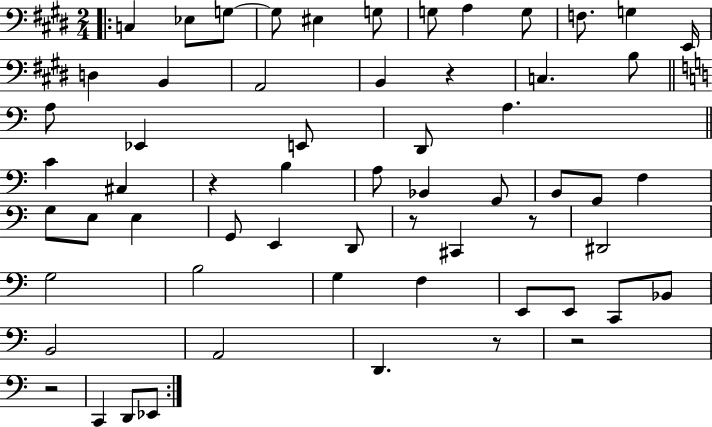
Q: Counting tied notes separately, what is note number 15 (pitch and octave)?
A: A2